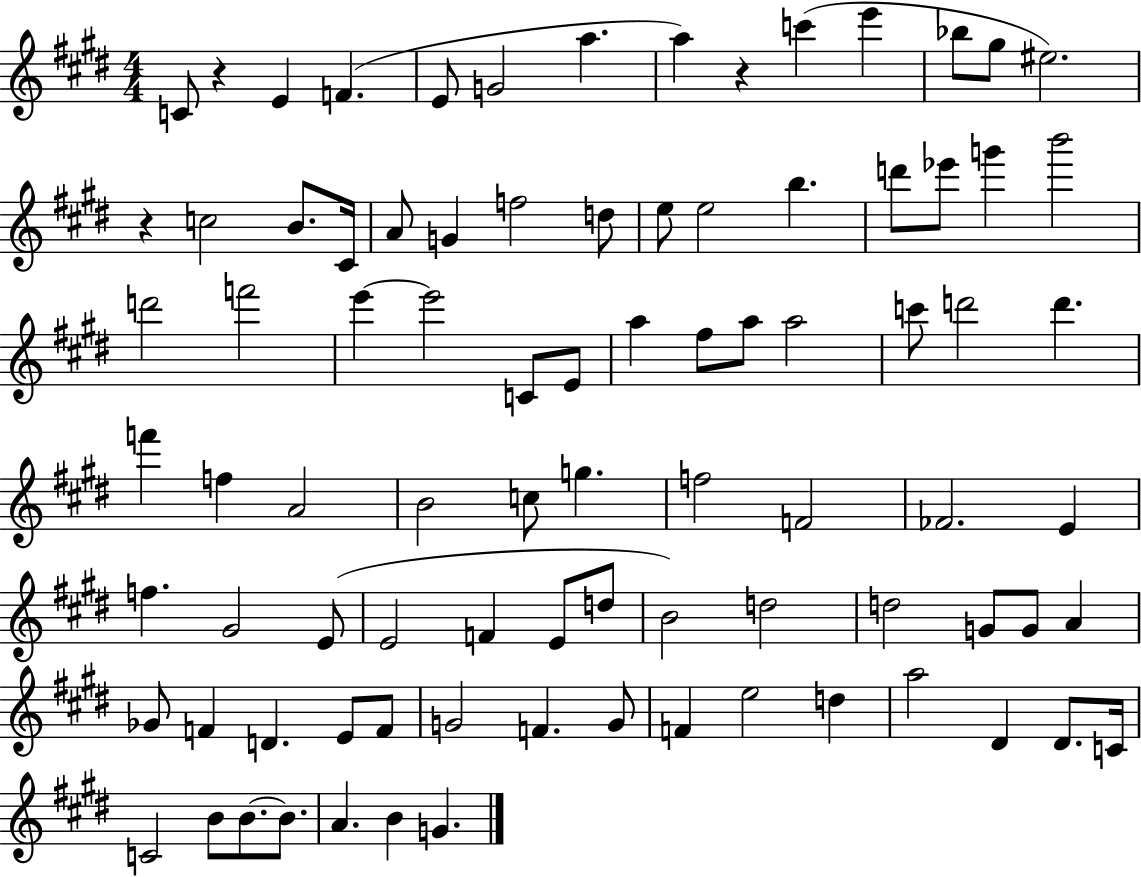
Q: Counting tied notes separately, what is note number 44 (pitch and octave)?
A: C5